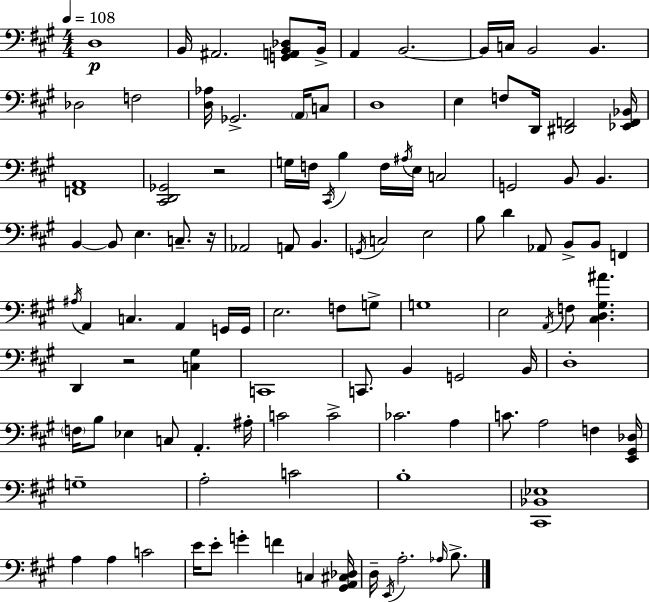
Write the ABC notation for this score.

X:1
T:
M:4/4
L:1/8
Q:1/4=108
K:A clef=bass
!p!D,8 | B,,/2 ^A,,6 [=G,,=A,,B,,_D,] !accent!B,,/2 | A,,2 B,,6- | B,,/2 =C,/2 B,,4 B,,3 |
_D,4 =F,4 | [D,_A,]/2 !accent!_G,,6 =A,,/2 =C, | D,8 | E,2 =F, D,,/2 [^D,,=F,,]4 [_E,,=F,,_B,,]/2 |
[=F,,A,,]8 | [C,,D,,_G,,]4 z4 | =G,/2 =F,/2 {/C,,/2} B,2 =F,/2 {/^A,/2} E,/2 =C,4 | =G,,4 B,, B,,3 |
B,,2- B,, E,3 !tenuto!=C,3/2 z/2 | _A,,4 =A,, B,,3 | {/=G,,/2} =C,4 E,4 | B, D2 _A,, !accent!B,, B,, =F,,2 |
{/^A,/2} =A,,2 =C,3 =A,,2 =G,,/2 =G,,/2 | E,6 =F, !accent!=G, | =G,8 | E,4 {/A,,/2} =F, [C,D,G,^A]3 |
D,,2 z4 [=C,G,]2 | =C,,8 | =C,,3/2 B,,2 =G,,4 B,,/2 | .D,8 |
=F,/2 B, _E,2 =C, .A,,3 .^A,/2 | =C4 !accent!=C4 | _C6 A,2 | =C3/2 A,4 =F,2 [E,,G,,_D,]/2 |
!tenuto!=G,8 | .A,4 =C4 | .B,8 | [C,,_B,,_E,]8 |
A,2 A,2 =C4 | E/2 .E .=G2 =F2 =C,2 [^G,,A,,^C,_D,]/2 | !tenuto!D,/2 {/E,,/2} .A,6 {_A,/2} !accent!B,3/2 |]